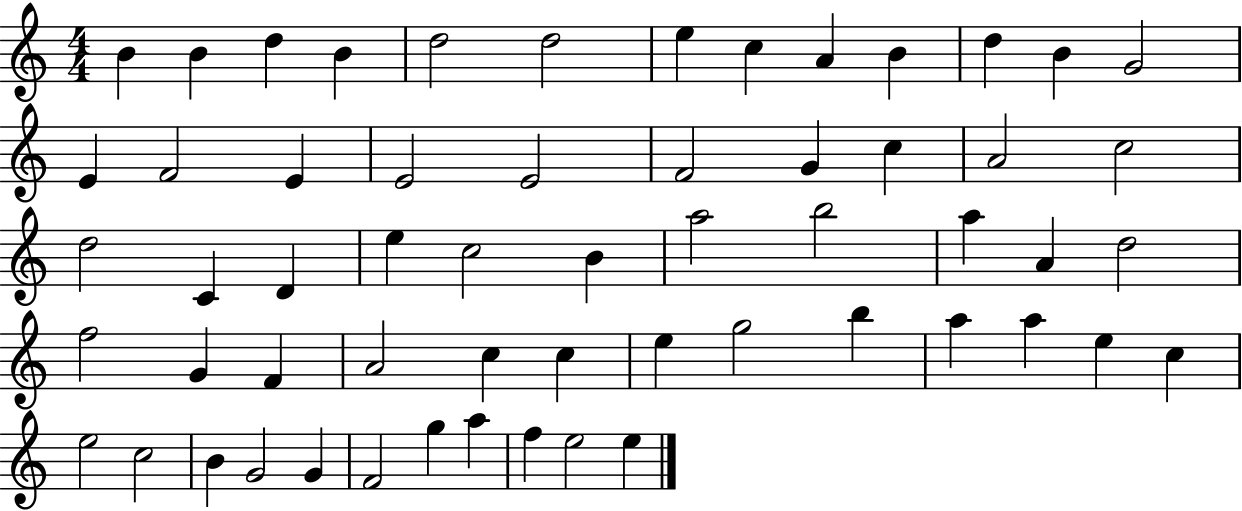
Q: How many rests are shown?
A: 0